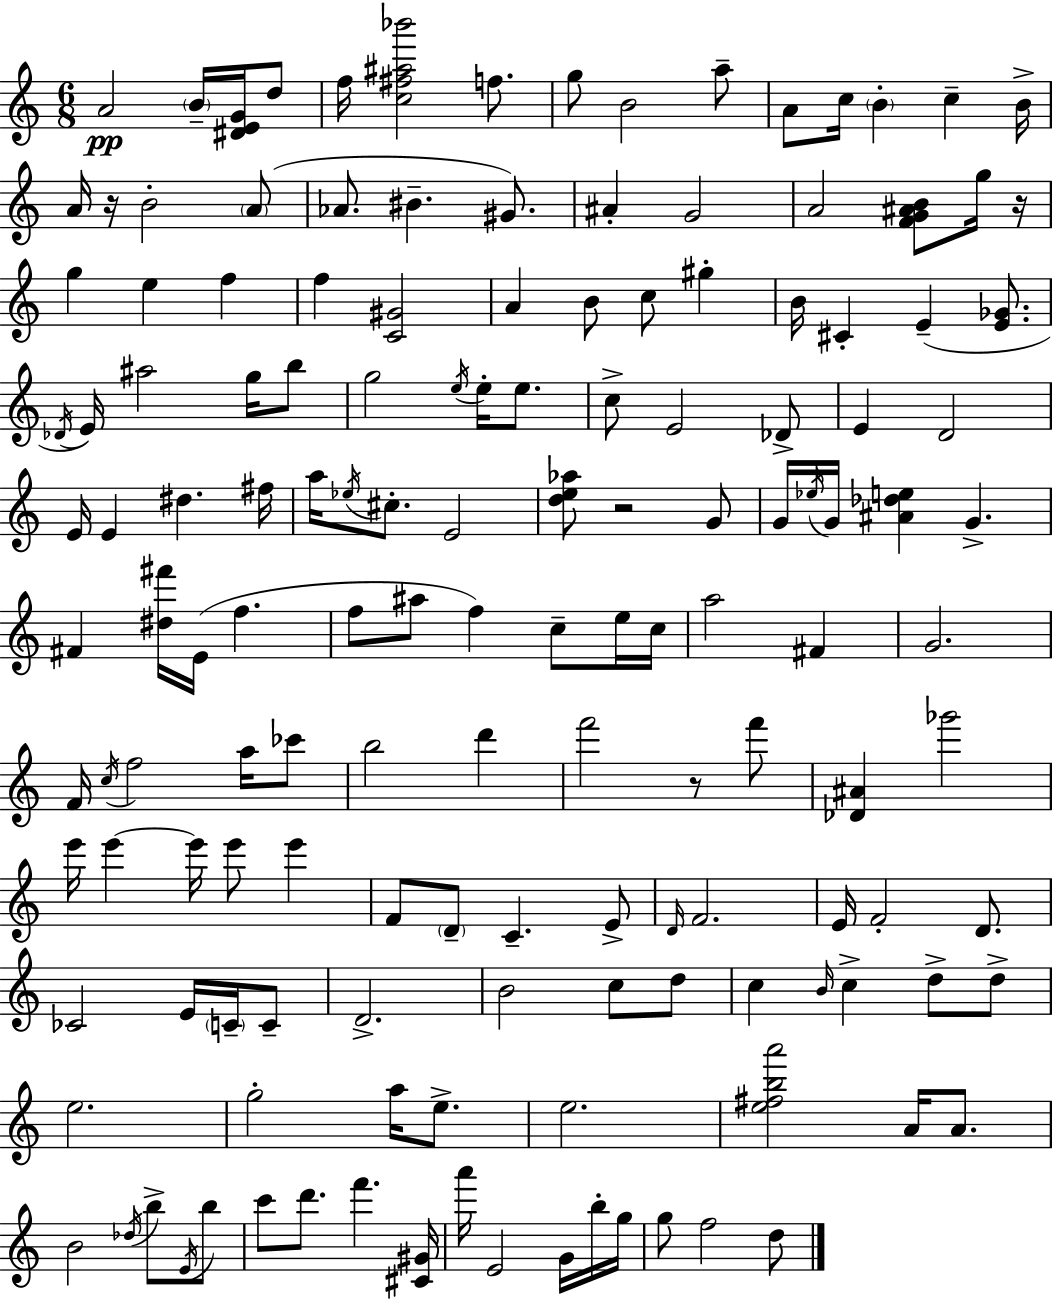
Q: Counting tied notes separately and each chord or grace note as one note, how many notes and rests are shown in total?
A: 148